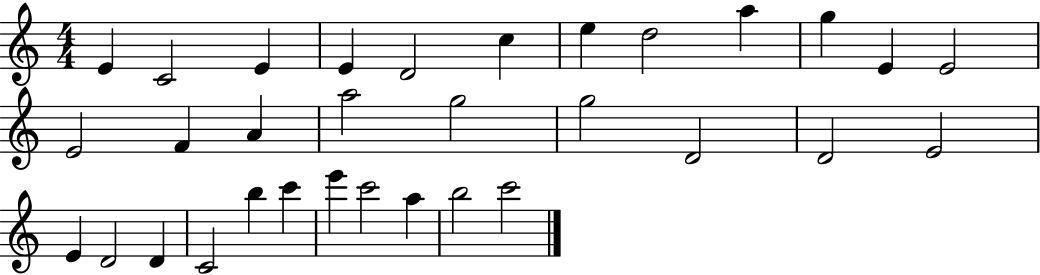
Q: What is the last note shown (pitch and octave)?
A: C6